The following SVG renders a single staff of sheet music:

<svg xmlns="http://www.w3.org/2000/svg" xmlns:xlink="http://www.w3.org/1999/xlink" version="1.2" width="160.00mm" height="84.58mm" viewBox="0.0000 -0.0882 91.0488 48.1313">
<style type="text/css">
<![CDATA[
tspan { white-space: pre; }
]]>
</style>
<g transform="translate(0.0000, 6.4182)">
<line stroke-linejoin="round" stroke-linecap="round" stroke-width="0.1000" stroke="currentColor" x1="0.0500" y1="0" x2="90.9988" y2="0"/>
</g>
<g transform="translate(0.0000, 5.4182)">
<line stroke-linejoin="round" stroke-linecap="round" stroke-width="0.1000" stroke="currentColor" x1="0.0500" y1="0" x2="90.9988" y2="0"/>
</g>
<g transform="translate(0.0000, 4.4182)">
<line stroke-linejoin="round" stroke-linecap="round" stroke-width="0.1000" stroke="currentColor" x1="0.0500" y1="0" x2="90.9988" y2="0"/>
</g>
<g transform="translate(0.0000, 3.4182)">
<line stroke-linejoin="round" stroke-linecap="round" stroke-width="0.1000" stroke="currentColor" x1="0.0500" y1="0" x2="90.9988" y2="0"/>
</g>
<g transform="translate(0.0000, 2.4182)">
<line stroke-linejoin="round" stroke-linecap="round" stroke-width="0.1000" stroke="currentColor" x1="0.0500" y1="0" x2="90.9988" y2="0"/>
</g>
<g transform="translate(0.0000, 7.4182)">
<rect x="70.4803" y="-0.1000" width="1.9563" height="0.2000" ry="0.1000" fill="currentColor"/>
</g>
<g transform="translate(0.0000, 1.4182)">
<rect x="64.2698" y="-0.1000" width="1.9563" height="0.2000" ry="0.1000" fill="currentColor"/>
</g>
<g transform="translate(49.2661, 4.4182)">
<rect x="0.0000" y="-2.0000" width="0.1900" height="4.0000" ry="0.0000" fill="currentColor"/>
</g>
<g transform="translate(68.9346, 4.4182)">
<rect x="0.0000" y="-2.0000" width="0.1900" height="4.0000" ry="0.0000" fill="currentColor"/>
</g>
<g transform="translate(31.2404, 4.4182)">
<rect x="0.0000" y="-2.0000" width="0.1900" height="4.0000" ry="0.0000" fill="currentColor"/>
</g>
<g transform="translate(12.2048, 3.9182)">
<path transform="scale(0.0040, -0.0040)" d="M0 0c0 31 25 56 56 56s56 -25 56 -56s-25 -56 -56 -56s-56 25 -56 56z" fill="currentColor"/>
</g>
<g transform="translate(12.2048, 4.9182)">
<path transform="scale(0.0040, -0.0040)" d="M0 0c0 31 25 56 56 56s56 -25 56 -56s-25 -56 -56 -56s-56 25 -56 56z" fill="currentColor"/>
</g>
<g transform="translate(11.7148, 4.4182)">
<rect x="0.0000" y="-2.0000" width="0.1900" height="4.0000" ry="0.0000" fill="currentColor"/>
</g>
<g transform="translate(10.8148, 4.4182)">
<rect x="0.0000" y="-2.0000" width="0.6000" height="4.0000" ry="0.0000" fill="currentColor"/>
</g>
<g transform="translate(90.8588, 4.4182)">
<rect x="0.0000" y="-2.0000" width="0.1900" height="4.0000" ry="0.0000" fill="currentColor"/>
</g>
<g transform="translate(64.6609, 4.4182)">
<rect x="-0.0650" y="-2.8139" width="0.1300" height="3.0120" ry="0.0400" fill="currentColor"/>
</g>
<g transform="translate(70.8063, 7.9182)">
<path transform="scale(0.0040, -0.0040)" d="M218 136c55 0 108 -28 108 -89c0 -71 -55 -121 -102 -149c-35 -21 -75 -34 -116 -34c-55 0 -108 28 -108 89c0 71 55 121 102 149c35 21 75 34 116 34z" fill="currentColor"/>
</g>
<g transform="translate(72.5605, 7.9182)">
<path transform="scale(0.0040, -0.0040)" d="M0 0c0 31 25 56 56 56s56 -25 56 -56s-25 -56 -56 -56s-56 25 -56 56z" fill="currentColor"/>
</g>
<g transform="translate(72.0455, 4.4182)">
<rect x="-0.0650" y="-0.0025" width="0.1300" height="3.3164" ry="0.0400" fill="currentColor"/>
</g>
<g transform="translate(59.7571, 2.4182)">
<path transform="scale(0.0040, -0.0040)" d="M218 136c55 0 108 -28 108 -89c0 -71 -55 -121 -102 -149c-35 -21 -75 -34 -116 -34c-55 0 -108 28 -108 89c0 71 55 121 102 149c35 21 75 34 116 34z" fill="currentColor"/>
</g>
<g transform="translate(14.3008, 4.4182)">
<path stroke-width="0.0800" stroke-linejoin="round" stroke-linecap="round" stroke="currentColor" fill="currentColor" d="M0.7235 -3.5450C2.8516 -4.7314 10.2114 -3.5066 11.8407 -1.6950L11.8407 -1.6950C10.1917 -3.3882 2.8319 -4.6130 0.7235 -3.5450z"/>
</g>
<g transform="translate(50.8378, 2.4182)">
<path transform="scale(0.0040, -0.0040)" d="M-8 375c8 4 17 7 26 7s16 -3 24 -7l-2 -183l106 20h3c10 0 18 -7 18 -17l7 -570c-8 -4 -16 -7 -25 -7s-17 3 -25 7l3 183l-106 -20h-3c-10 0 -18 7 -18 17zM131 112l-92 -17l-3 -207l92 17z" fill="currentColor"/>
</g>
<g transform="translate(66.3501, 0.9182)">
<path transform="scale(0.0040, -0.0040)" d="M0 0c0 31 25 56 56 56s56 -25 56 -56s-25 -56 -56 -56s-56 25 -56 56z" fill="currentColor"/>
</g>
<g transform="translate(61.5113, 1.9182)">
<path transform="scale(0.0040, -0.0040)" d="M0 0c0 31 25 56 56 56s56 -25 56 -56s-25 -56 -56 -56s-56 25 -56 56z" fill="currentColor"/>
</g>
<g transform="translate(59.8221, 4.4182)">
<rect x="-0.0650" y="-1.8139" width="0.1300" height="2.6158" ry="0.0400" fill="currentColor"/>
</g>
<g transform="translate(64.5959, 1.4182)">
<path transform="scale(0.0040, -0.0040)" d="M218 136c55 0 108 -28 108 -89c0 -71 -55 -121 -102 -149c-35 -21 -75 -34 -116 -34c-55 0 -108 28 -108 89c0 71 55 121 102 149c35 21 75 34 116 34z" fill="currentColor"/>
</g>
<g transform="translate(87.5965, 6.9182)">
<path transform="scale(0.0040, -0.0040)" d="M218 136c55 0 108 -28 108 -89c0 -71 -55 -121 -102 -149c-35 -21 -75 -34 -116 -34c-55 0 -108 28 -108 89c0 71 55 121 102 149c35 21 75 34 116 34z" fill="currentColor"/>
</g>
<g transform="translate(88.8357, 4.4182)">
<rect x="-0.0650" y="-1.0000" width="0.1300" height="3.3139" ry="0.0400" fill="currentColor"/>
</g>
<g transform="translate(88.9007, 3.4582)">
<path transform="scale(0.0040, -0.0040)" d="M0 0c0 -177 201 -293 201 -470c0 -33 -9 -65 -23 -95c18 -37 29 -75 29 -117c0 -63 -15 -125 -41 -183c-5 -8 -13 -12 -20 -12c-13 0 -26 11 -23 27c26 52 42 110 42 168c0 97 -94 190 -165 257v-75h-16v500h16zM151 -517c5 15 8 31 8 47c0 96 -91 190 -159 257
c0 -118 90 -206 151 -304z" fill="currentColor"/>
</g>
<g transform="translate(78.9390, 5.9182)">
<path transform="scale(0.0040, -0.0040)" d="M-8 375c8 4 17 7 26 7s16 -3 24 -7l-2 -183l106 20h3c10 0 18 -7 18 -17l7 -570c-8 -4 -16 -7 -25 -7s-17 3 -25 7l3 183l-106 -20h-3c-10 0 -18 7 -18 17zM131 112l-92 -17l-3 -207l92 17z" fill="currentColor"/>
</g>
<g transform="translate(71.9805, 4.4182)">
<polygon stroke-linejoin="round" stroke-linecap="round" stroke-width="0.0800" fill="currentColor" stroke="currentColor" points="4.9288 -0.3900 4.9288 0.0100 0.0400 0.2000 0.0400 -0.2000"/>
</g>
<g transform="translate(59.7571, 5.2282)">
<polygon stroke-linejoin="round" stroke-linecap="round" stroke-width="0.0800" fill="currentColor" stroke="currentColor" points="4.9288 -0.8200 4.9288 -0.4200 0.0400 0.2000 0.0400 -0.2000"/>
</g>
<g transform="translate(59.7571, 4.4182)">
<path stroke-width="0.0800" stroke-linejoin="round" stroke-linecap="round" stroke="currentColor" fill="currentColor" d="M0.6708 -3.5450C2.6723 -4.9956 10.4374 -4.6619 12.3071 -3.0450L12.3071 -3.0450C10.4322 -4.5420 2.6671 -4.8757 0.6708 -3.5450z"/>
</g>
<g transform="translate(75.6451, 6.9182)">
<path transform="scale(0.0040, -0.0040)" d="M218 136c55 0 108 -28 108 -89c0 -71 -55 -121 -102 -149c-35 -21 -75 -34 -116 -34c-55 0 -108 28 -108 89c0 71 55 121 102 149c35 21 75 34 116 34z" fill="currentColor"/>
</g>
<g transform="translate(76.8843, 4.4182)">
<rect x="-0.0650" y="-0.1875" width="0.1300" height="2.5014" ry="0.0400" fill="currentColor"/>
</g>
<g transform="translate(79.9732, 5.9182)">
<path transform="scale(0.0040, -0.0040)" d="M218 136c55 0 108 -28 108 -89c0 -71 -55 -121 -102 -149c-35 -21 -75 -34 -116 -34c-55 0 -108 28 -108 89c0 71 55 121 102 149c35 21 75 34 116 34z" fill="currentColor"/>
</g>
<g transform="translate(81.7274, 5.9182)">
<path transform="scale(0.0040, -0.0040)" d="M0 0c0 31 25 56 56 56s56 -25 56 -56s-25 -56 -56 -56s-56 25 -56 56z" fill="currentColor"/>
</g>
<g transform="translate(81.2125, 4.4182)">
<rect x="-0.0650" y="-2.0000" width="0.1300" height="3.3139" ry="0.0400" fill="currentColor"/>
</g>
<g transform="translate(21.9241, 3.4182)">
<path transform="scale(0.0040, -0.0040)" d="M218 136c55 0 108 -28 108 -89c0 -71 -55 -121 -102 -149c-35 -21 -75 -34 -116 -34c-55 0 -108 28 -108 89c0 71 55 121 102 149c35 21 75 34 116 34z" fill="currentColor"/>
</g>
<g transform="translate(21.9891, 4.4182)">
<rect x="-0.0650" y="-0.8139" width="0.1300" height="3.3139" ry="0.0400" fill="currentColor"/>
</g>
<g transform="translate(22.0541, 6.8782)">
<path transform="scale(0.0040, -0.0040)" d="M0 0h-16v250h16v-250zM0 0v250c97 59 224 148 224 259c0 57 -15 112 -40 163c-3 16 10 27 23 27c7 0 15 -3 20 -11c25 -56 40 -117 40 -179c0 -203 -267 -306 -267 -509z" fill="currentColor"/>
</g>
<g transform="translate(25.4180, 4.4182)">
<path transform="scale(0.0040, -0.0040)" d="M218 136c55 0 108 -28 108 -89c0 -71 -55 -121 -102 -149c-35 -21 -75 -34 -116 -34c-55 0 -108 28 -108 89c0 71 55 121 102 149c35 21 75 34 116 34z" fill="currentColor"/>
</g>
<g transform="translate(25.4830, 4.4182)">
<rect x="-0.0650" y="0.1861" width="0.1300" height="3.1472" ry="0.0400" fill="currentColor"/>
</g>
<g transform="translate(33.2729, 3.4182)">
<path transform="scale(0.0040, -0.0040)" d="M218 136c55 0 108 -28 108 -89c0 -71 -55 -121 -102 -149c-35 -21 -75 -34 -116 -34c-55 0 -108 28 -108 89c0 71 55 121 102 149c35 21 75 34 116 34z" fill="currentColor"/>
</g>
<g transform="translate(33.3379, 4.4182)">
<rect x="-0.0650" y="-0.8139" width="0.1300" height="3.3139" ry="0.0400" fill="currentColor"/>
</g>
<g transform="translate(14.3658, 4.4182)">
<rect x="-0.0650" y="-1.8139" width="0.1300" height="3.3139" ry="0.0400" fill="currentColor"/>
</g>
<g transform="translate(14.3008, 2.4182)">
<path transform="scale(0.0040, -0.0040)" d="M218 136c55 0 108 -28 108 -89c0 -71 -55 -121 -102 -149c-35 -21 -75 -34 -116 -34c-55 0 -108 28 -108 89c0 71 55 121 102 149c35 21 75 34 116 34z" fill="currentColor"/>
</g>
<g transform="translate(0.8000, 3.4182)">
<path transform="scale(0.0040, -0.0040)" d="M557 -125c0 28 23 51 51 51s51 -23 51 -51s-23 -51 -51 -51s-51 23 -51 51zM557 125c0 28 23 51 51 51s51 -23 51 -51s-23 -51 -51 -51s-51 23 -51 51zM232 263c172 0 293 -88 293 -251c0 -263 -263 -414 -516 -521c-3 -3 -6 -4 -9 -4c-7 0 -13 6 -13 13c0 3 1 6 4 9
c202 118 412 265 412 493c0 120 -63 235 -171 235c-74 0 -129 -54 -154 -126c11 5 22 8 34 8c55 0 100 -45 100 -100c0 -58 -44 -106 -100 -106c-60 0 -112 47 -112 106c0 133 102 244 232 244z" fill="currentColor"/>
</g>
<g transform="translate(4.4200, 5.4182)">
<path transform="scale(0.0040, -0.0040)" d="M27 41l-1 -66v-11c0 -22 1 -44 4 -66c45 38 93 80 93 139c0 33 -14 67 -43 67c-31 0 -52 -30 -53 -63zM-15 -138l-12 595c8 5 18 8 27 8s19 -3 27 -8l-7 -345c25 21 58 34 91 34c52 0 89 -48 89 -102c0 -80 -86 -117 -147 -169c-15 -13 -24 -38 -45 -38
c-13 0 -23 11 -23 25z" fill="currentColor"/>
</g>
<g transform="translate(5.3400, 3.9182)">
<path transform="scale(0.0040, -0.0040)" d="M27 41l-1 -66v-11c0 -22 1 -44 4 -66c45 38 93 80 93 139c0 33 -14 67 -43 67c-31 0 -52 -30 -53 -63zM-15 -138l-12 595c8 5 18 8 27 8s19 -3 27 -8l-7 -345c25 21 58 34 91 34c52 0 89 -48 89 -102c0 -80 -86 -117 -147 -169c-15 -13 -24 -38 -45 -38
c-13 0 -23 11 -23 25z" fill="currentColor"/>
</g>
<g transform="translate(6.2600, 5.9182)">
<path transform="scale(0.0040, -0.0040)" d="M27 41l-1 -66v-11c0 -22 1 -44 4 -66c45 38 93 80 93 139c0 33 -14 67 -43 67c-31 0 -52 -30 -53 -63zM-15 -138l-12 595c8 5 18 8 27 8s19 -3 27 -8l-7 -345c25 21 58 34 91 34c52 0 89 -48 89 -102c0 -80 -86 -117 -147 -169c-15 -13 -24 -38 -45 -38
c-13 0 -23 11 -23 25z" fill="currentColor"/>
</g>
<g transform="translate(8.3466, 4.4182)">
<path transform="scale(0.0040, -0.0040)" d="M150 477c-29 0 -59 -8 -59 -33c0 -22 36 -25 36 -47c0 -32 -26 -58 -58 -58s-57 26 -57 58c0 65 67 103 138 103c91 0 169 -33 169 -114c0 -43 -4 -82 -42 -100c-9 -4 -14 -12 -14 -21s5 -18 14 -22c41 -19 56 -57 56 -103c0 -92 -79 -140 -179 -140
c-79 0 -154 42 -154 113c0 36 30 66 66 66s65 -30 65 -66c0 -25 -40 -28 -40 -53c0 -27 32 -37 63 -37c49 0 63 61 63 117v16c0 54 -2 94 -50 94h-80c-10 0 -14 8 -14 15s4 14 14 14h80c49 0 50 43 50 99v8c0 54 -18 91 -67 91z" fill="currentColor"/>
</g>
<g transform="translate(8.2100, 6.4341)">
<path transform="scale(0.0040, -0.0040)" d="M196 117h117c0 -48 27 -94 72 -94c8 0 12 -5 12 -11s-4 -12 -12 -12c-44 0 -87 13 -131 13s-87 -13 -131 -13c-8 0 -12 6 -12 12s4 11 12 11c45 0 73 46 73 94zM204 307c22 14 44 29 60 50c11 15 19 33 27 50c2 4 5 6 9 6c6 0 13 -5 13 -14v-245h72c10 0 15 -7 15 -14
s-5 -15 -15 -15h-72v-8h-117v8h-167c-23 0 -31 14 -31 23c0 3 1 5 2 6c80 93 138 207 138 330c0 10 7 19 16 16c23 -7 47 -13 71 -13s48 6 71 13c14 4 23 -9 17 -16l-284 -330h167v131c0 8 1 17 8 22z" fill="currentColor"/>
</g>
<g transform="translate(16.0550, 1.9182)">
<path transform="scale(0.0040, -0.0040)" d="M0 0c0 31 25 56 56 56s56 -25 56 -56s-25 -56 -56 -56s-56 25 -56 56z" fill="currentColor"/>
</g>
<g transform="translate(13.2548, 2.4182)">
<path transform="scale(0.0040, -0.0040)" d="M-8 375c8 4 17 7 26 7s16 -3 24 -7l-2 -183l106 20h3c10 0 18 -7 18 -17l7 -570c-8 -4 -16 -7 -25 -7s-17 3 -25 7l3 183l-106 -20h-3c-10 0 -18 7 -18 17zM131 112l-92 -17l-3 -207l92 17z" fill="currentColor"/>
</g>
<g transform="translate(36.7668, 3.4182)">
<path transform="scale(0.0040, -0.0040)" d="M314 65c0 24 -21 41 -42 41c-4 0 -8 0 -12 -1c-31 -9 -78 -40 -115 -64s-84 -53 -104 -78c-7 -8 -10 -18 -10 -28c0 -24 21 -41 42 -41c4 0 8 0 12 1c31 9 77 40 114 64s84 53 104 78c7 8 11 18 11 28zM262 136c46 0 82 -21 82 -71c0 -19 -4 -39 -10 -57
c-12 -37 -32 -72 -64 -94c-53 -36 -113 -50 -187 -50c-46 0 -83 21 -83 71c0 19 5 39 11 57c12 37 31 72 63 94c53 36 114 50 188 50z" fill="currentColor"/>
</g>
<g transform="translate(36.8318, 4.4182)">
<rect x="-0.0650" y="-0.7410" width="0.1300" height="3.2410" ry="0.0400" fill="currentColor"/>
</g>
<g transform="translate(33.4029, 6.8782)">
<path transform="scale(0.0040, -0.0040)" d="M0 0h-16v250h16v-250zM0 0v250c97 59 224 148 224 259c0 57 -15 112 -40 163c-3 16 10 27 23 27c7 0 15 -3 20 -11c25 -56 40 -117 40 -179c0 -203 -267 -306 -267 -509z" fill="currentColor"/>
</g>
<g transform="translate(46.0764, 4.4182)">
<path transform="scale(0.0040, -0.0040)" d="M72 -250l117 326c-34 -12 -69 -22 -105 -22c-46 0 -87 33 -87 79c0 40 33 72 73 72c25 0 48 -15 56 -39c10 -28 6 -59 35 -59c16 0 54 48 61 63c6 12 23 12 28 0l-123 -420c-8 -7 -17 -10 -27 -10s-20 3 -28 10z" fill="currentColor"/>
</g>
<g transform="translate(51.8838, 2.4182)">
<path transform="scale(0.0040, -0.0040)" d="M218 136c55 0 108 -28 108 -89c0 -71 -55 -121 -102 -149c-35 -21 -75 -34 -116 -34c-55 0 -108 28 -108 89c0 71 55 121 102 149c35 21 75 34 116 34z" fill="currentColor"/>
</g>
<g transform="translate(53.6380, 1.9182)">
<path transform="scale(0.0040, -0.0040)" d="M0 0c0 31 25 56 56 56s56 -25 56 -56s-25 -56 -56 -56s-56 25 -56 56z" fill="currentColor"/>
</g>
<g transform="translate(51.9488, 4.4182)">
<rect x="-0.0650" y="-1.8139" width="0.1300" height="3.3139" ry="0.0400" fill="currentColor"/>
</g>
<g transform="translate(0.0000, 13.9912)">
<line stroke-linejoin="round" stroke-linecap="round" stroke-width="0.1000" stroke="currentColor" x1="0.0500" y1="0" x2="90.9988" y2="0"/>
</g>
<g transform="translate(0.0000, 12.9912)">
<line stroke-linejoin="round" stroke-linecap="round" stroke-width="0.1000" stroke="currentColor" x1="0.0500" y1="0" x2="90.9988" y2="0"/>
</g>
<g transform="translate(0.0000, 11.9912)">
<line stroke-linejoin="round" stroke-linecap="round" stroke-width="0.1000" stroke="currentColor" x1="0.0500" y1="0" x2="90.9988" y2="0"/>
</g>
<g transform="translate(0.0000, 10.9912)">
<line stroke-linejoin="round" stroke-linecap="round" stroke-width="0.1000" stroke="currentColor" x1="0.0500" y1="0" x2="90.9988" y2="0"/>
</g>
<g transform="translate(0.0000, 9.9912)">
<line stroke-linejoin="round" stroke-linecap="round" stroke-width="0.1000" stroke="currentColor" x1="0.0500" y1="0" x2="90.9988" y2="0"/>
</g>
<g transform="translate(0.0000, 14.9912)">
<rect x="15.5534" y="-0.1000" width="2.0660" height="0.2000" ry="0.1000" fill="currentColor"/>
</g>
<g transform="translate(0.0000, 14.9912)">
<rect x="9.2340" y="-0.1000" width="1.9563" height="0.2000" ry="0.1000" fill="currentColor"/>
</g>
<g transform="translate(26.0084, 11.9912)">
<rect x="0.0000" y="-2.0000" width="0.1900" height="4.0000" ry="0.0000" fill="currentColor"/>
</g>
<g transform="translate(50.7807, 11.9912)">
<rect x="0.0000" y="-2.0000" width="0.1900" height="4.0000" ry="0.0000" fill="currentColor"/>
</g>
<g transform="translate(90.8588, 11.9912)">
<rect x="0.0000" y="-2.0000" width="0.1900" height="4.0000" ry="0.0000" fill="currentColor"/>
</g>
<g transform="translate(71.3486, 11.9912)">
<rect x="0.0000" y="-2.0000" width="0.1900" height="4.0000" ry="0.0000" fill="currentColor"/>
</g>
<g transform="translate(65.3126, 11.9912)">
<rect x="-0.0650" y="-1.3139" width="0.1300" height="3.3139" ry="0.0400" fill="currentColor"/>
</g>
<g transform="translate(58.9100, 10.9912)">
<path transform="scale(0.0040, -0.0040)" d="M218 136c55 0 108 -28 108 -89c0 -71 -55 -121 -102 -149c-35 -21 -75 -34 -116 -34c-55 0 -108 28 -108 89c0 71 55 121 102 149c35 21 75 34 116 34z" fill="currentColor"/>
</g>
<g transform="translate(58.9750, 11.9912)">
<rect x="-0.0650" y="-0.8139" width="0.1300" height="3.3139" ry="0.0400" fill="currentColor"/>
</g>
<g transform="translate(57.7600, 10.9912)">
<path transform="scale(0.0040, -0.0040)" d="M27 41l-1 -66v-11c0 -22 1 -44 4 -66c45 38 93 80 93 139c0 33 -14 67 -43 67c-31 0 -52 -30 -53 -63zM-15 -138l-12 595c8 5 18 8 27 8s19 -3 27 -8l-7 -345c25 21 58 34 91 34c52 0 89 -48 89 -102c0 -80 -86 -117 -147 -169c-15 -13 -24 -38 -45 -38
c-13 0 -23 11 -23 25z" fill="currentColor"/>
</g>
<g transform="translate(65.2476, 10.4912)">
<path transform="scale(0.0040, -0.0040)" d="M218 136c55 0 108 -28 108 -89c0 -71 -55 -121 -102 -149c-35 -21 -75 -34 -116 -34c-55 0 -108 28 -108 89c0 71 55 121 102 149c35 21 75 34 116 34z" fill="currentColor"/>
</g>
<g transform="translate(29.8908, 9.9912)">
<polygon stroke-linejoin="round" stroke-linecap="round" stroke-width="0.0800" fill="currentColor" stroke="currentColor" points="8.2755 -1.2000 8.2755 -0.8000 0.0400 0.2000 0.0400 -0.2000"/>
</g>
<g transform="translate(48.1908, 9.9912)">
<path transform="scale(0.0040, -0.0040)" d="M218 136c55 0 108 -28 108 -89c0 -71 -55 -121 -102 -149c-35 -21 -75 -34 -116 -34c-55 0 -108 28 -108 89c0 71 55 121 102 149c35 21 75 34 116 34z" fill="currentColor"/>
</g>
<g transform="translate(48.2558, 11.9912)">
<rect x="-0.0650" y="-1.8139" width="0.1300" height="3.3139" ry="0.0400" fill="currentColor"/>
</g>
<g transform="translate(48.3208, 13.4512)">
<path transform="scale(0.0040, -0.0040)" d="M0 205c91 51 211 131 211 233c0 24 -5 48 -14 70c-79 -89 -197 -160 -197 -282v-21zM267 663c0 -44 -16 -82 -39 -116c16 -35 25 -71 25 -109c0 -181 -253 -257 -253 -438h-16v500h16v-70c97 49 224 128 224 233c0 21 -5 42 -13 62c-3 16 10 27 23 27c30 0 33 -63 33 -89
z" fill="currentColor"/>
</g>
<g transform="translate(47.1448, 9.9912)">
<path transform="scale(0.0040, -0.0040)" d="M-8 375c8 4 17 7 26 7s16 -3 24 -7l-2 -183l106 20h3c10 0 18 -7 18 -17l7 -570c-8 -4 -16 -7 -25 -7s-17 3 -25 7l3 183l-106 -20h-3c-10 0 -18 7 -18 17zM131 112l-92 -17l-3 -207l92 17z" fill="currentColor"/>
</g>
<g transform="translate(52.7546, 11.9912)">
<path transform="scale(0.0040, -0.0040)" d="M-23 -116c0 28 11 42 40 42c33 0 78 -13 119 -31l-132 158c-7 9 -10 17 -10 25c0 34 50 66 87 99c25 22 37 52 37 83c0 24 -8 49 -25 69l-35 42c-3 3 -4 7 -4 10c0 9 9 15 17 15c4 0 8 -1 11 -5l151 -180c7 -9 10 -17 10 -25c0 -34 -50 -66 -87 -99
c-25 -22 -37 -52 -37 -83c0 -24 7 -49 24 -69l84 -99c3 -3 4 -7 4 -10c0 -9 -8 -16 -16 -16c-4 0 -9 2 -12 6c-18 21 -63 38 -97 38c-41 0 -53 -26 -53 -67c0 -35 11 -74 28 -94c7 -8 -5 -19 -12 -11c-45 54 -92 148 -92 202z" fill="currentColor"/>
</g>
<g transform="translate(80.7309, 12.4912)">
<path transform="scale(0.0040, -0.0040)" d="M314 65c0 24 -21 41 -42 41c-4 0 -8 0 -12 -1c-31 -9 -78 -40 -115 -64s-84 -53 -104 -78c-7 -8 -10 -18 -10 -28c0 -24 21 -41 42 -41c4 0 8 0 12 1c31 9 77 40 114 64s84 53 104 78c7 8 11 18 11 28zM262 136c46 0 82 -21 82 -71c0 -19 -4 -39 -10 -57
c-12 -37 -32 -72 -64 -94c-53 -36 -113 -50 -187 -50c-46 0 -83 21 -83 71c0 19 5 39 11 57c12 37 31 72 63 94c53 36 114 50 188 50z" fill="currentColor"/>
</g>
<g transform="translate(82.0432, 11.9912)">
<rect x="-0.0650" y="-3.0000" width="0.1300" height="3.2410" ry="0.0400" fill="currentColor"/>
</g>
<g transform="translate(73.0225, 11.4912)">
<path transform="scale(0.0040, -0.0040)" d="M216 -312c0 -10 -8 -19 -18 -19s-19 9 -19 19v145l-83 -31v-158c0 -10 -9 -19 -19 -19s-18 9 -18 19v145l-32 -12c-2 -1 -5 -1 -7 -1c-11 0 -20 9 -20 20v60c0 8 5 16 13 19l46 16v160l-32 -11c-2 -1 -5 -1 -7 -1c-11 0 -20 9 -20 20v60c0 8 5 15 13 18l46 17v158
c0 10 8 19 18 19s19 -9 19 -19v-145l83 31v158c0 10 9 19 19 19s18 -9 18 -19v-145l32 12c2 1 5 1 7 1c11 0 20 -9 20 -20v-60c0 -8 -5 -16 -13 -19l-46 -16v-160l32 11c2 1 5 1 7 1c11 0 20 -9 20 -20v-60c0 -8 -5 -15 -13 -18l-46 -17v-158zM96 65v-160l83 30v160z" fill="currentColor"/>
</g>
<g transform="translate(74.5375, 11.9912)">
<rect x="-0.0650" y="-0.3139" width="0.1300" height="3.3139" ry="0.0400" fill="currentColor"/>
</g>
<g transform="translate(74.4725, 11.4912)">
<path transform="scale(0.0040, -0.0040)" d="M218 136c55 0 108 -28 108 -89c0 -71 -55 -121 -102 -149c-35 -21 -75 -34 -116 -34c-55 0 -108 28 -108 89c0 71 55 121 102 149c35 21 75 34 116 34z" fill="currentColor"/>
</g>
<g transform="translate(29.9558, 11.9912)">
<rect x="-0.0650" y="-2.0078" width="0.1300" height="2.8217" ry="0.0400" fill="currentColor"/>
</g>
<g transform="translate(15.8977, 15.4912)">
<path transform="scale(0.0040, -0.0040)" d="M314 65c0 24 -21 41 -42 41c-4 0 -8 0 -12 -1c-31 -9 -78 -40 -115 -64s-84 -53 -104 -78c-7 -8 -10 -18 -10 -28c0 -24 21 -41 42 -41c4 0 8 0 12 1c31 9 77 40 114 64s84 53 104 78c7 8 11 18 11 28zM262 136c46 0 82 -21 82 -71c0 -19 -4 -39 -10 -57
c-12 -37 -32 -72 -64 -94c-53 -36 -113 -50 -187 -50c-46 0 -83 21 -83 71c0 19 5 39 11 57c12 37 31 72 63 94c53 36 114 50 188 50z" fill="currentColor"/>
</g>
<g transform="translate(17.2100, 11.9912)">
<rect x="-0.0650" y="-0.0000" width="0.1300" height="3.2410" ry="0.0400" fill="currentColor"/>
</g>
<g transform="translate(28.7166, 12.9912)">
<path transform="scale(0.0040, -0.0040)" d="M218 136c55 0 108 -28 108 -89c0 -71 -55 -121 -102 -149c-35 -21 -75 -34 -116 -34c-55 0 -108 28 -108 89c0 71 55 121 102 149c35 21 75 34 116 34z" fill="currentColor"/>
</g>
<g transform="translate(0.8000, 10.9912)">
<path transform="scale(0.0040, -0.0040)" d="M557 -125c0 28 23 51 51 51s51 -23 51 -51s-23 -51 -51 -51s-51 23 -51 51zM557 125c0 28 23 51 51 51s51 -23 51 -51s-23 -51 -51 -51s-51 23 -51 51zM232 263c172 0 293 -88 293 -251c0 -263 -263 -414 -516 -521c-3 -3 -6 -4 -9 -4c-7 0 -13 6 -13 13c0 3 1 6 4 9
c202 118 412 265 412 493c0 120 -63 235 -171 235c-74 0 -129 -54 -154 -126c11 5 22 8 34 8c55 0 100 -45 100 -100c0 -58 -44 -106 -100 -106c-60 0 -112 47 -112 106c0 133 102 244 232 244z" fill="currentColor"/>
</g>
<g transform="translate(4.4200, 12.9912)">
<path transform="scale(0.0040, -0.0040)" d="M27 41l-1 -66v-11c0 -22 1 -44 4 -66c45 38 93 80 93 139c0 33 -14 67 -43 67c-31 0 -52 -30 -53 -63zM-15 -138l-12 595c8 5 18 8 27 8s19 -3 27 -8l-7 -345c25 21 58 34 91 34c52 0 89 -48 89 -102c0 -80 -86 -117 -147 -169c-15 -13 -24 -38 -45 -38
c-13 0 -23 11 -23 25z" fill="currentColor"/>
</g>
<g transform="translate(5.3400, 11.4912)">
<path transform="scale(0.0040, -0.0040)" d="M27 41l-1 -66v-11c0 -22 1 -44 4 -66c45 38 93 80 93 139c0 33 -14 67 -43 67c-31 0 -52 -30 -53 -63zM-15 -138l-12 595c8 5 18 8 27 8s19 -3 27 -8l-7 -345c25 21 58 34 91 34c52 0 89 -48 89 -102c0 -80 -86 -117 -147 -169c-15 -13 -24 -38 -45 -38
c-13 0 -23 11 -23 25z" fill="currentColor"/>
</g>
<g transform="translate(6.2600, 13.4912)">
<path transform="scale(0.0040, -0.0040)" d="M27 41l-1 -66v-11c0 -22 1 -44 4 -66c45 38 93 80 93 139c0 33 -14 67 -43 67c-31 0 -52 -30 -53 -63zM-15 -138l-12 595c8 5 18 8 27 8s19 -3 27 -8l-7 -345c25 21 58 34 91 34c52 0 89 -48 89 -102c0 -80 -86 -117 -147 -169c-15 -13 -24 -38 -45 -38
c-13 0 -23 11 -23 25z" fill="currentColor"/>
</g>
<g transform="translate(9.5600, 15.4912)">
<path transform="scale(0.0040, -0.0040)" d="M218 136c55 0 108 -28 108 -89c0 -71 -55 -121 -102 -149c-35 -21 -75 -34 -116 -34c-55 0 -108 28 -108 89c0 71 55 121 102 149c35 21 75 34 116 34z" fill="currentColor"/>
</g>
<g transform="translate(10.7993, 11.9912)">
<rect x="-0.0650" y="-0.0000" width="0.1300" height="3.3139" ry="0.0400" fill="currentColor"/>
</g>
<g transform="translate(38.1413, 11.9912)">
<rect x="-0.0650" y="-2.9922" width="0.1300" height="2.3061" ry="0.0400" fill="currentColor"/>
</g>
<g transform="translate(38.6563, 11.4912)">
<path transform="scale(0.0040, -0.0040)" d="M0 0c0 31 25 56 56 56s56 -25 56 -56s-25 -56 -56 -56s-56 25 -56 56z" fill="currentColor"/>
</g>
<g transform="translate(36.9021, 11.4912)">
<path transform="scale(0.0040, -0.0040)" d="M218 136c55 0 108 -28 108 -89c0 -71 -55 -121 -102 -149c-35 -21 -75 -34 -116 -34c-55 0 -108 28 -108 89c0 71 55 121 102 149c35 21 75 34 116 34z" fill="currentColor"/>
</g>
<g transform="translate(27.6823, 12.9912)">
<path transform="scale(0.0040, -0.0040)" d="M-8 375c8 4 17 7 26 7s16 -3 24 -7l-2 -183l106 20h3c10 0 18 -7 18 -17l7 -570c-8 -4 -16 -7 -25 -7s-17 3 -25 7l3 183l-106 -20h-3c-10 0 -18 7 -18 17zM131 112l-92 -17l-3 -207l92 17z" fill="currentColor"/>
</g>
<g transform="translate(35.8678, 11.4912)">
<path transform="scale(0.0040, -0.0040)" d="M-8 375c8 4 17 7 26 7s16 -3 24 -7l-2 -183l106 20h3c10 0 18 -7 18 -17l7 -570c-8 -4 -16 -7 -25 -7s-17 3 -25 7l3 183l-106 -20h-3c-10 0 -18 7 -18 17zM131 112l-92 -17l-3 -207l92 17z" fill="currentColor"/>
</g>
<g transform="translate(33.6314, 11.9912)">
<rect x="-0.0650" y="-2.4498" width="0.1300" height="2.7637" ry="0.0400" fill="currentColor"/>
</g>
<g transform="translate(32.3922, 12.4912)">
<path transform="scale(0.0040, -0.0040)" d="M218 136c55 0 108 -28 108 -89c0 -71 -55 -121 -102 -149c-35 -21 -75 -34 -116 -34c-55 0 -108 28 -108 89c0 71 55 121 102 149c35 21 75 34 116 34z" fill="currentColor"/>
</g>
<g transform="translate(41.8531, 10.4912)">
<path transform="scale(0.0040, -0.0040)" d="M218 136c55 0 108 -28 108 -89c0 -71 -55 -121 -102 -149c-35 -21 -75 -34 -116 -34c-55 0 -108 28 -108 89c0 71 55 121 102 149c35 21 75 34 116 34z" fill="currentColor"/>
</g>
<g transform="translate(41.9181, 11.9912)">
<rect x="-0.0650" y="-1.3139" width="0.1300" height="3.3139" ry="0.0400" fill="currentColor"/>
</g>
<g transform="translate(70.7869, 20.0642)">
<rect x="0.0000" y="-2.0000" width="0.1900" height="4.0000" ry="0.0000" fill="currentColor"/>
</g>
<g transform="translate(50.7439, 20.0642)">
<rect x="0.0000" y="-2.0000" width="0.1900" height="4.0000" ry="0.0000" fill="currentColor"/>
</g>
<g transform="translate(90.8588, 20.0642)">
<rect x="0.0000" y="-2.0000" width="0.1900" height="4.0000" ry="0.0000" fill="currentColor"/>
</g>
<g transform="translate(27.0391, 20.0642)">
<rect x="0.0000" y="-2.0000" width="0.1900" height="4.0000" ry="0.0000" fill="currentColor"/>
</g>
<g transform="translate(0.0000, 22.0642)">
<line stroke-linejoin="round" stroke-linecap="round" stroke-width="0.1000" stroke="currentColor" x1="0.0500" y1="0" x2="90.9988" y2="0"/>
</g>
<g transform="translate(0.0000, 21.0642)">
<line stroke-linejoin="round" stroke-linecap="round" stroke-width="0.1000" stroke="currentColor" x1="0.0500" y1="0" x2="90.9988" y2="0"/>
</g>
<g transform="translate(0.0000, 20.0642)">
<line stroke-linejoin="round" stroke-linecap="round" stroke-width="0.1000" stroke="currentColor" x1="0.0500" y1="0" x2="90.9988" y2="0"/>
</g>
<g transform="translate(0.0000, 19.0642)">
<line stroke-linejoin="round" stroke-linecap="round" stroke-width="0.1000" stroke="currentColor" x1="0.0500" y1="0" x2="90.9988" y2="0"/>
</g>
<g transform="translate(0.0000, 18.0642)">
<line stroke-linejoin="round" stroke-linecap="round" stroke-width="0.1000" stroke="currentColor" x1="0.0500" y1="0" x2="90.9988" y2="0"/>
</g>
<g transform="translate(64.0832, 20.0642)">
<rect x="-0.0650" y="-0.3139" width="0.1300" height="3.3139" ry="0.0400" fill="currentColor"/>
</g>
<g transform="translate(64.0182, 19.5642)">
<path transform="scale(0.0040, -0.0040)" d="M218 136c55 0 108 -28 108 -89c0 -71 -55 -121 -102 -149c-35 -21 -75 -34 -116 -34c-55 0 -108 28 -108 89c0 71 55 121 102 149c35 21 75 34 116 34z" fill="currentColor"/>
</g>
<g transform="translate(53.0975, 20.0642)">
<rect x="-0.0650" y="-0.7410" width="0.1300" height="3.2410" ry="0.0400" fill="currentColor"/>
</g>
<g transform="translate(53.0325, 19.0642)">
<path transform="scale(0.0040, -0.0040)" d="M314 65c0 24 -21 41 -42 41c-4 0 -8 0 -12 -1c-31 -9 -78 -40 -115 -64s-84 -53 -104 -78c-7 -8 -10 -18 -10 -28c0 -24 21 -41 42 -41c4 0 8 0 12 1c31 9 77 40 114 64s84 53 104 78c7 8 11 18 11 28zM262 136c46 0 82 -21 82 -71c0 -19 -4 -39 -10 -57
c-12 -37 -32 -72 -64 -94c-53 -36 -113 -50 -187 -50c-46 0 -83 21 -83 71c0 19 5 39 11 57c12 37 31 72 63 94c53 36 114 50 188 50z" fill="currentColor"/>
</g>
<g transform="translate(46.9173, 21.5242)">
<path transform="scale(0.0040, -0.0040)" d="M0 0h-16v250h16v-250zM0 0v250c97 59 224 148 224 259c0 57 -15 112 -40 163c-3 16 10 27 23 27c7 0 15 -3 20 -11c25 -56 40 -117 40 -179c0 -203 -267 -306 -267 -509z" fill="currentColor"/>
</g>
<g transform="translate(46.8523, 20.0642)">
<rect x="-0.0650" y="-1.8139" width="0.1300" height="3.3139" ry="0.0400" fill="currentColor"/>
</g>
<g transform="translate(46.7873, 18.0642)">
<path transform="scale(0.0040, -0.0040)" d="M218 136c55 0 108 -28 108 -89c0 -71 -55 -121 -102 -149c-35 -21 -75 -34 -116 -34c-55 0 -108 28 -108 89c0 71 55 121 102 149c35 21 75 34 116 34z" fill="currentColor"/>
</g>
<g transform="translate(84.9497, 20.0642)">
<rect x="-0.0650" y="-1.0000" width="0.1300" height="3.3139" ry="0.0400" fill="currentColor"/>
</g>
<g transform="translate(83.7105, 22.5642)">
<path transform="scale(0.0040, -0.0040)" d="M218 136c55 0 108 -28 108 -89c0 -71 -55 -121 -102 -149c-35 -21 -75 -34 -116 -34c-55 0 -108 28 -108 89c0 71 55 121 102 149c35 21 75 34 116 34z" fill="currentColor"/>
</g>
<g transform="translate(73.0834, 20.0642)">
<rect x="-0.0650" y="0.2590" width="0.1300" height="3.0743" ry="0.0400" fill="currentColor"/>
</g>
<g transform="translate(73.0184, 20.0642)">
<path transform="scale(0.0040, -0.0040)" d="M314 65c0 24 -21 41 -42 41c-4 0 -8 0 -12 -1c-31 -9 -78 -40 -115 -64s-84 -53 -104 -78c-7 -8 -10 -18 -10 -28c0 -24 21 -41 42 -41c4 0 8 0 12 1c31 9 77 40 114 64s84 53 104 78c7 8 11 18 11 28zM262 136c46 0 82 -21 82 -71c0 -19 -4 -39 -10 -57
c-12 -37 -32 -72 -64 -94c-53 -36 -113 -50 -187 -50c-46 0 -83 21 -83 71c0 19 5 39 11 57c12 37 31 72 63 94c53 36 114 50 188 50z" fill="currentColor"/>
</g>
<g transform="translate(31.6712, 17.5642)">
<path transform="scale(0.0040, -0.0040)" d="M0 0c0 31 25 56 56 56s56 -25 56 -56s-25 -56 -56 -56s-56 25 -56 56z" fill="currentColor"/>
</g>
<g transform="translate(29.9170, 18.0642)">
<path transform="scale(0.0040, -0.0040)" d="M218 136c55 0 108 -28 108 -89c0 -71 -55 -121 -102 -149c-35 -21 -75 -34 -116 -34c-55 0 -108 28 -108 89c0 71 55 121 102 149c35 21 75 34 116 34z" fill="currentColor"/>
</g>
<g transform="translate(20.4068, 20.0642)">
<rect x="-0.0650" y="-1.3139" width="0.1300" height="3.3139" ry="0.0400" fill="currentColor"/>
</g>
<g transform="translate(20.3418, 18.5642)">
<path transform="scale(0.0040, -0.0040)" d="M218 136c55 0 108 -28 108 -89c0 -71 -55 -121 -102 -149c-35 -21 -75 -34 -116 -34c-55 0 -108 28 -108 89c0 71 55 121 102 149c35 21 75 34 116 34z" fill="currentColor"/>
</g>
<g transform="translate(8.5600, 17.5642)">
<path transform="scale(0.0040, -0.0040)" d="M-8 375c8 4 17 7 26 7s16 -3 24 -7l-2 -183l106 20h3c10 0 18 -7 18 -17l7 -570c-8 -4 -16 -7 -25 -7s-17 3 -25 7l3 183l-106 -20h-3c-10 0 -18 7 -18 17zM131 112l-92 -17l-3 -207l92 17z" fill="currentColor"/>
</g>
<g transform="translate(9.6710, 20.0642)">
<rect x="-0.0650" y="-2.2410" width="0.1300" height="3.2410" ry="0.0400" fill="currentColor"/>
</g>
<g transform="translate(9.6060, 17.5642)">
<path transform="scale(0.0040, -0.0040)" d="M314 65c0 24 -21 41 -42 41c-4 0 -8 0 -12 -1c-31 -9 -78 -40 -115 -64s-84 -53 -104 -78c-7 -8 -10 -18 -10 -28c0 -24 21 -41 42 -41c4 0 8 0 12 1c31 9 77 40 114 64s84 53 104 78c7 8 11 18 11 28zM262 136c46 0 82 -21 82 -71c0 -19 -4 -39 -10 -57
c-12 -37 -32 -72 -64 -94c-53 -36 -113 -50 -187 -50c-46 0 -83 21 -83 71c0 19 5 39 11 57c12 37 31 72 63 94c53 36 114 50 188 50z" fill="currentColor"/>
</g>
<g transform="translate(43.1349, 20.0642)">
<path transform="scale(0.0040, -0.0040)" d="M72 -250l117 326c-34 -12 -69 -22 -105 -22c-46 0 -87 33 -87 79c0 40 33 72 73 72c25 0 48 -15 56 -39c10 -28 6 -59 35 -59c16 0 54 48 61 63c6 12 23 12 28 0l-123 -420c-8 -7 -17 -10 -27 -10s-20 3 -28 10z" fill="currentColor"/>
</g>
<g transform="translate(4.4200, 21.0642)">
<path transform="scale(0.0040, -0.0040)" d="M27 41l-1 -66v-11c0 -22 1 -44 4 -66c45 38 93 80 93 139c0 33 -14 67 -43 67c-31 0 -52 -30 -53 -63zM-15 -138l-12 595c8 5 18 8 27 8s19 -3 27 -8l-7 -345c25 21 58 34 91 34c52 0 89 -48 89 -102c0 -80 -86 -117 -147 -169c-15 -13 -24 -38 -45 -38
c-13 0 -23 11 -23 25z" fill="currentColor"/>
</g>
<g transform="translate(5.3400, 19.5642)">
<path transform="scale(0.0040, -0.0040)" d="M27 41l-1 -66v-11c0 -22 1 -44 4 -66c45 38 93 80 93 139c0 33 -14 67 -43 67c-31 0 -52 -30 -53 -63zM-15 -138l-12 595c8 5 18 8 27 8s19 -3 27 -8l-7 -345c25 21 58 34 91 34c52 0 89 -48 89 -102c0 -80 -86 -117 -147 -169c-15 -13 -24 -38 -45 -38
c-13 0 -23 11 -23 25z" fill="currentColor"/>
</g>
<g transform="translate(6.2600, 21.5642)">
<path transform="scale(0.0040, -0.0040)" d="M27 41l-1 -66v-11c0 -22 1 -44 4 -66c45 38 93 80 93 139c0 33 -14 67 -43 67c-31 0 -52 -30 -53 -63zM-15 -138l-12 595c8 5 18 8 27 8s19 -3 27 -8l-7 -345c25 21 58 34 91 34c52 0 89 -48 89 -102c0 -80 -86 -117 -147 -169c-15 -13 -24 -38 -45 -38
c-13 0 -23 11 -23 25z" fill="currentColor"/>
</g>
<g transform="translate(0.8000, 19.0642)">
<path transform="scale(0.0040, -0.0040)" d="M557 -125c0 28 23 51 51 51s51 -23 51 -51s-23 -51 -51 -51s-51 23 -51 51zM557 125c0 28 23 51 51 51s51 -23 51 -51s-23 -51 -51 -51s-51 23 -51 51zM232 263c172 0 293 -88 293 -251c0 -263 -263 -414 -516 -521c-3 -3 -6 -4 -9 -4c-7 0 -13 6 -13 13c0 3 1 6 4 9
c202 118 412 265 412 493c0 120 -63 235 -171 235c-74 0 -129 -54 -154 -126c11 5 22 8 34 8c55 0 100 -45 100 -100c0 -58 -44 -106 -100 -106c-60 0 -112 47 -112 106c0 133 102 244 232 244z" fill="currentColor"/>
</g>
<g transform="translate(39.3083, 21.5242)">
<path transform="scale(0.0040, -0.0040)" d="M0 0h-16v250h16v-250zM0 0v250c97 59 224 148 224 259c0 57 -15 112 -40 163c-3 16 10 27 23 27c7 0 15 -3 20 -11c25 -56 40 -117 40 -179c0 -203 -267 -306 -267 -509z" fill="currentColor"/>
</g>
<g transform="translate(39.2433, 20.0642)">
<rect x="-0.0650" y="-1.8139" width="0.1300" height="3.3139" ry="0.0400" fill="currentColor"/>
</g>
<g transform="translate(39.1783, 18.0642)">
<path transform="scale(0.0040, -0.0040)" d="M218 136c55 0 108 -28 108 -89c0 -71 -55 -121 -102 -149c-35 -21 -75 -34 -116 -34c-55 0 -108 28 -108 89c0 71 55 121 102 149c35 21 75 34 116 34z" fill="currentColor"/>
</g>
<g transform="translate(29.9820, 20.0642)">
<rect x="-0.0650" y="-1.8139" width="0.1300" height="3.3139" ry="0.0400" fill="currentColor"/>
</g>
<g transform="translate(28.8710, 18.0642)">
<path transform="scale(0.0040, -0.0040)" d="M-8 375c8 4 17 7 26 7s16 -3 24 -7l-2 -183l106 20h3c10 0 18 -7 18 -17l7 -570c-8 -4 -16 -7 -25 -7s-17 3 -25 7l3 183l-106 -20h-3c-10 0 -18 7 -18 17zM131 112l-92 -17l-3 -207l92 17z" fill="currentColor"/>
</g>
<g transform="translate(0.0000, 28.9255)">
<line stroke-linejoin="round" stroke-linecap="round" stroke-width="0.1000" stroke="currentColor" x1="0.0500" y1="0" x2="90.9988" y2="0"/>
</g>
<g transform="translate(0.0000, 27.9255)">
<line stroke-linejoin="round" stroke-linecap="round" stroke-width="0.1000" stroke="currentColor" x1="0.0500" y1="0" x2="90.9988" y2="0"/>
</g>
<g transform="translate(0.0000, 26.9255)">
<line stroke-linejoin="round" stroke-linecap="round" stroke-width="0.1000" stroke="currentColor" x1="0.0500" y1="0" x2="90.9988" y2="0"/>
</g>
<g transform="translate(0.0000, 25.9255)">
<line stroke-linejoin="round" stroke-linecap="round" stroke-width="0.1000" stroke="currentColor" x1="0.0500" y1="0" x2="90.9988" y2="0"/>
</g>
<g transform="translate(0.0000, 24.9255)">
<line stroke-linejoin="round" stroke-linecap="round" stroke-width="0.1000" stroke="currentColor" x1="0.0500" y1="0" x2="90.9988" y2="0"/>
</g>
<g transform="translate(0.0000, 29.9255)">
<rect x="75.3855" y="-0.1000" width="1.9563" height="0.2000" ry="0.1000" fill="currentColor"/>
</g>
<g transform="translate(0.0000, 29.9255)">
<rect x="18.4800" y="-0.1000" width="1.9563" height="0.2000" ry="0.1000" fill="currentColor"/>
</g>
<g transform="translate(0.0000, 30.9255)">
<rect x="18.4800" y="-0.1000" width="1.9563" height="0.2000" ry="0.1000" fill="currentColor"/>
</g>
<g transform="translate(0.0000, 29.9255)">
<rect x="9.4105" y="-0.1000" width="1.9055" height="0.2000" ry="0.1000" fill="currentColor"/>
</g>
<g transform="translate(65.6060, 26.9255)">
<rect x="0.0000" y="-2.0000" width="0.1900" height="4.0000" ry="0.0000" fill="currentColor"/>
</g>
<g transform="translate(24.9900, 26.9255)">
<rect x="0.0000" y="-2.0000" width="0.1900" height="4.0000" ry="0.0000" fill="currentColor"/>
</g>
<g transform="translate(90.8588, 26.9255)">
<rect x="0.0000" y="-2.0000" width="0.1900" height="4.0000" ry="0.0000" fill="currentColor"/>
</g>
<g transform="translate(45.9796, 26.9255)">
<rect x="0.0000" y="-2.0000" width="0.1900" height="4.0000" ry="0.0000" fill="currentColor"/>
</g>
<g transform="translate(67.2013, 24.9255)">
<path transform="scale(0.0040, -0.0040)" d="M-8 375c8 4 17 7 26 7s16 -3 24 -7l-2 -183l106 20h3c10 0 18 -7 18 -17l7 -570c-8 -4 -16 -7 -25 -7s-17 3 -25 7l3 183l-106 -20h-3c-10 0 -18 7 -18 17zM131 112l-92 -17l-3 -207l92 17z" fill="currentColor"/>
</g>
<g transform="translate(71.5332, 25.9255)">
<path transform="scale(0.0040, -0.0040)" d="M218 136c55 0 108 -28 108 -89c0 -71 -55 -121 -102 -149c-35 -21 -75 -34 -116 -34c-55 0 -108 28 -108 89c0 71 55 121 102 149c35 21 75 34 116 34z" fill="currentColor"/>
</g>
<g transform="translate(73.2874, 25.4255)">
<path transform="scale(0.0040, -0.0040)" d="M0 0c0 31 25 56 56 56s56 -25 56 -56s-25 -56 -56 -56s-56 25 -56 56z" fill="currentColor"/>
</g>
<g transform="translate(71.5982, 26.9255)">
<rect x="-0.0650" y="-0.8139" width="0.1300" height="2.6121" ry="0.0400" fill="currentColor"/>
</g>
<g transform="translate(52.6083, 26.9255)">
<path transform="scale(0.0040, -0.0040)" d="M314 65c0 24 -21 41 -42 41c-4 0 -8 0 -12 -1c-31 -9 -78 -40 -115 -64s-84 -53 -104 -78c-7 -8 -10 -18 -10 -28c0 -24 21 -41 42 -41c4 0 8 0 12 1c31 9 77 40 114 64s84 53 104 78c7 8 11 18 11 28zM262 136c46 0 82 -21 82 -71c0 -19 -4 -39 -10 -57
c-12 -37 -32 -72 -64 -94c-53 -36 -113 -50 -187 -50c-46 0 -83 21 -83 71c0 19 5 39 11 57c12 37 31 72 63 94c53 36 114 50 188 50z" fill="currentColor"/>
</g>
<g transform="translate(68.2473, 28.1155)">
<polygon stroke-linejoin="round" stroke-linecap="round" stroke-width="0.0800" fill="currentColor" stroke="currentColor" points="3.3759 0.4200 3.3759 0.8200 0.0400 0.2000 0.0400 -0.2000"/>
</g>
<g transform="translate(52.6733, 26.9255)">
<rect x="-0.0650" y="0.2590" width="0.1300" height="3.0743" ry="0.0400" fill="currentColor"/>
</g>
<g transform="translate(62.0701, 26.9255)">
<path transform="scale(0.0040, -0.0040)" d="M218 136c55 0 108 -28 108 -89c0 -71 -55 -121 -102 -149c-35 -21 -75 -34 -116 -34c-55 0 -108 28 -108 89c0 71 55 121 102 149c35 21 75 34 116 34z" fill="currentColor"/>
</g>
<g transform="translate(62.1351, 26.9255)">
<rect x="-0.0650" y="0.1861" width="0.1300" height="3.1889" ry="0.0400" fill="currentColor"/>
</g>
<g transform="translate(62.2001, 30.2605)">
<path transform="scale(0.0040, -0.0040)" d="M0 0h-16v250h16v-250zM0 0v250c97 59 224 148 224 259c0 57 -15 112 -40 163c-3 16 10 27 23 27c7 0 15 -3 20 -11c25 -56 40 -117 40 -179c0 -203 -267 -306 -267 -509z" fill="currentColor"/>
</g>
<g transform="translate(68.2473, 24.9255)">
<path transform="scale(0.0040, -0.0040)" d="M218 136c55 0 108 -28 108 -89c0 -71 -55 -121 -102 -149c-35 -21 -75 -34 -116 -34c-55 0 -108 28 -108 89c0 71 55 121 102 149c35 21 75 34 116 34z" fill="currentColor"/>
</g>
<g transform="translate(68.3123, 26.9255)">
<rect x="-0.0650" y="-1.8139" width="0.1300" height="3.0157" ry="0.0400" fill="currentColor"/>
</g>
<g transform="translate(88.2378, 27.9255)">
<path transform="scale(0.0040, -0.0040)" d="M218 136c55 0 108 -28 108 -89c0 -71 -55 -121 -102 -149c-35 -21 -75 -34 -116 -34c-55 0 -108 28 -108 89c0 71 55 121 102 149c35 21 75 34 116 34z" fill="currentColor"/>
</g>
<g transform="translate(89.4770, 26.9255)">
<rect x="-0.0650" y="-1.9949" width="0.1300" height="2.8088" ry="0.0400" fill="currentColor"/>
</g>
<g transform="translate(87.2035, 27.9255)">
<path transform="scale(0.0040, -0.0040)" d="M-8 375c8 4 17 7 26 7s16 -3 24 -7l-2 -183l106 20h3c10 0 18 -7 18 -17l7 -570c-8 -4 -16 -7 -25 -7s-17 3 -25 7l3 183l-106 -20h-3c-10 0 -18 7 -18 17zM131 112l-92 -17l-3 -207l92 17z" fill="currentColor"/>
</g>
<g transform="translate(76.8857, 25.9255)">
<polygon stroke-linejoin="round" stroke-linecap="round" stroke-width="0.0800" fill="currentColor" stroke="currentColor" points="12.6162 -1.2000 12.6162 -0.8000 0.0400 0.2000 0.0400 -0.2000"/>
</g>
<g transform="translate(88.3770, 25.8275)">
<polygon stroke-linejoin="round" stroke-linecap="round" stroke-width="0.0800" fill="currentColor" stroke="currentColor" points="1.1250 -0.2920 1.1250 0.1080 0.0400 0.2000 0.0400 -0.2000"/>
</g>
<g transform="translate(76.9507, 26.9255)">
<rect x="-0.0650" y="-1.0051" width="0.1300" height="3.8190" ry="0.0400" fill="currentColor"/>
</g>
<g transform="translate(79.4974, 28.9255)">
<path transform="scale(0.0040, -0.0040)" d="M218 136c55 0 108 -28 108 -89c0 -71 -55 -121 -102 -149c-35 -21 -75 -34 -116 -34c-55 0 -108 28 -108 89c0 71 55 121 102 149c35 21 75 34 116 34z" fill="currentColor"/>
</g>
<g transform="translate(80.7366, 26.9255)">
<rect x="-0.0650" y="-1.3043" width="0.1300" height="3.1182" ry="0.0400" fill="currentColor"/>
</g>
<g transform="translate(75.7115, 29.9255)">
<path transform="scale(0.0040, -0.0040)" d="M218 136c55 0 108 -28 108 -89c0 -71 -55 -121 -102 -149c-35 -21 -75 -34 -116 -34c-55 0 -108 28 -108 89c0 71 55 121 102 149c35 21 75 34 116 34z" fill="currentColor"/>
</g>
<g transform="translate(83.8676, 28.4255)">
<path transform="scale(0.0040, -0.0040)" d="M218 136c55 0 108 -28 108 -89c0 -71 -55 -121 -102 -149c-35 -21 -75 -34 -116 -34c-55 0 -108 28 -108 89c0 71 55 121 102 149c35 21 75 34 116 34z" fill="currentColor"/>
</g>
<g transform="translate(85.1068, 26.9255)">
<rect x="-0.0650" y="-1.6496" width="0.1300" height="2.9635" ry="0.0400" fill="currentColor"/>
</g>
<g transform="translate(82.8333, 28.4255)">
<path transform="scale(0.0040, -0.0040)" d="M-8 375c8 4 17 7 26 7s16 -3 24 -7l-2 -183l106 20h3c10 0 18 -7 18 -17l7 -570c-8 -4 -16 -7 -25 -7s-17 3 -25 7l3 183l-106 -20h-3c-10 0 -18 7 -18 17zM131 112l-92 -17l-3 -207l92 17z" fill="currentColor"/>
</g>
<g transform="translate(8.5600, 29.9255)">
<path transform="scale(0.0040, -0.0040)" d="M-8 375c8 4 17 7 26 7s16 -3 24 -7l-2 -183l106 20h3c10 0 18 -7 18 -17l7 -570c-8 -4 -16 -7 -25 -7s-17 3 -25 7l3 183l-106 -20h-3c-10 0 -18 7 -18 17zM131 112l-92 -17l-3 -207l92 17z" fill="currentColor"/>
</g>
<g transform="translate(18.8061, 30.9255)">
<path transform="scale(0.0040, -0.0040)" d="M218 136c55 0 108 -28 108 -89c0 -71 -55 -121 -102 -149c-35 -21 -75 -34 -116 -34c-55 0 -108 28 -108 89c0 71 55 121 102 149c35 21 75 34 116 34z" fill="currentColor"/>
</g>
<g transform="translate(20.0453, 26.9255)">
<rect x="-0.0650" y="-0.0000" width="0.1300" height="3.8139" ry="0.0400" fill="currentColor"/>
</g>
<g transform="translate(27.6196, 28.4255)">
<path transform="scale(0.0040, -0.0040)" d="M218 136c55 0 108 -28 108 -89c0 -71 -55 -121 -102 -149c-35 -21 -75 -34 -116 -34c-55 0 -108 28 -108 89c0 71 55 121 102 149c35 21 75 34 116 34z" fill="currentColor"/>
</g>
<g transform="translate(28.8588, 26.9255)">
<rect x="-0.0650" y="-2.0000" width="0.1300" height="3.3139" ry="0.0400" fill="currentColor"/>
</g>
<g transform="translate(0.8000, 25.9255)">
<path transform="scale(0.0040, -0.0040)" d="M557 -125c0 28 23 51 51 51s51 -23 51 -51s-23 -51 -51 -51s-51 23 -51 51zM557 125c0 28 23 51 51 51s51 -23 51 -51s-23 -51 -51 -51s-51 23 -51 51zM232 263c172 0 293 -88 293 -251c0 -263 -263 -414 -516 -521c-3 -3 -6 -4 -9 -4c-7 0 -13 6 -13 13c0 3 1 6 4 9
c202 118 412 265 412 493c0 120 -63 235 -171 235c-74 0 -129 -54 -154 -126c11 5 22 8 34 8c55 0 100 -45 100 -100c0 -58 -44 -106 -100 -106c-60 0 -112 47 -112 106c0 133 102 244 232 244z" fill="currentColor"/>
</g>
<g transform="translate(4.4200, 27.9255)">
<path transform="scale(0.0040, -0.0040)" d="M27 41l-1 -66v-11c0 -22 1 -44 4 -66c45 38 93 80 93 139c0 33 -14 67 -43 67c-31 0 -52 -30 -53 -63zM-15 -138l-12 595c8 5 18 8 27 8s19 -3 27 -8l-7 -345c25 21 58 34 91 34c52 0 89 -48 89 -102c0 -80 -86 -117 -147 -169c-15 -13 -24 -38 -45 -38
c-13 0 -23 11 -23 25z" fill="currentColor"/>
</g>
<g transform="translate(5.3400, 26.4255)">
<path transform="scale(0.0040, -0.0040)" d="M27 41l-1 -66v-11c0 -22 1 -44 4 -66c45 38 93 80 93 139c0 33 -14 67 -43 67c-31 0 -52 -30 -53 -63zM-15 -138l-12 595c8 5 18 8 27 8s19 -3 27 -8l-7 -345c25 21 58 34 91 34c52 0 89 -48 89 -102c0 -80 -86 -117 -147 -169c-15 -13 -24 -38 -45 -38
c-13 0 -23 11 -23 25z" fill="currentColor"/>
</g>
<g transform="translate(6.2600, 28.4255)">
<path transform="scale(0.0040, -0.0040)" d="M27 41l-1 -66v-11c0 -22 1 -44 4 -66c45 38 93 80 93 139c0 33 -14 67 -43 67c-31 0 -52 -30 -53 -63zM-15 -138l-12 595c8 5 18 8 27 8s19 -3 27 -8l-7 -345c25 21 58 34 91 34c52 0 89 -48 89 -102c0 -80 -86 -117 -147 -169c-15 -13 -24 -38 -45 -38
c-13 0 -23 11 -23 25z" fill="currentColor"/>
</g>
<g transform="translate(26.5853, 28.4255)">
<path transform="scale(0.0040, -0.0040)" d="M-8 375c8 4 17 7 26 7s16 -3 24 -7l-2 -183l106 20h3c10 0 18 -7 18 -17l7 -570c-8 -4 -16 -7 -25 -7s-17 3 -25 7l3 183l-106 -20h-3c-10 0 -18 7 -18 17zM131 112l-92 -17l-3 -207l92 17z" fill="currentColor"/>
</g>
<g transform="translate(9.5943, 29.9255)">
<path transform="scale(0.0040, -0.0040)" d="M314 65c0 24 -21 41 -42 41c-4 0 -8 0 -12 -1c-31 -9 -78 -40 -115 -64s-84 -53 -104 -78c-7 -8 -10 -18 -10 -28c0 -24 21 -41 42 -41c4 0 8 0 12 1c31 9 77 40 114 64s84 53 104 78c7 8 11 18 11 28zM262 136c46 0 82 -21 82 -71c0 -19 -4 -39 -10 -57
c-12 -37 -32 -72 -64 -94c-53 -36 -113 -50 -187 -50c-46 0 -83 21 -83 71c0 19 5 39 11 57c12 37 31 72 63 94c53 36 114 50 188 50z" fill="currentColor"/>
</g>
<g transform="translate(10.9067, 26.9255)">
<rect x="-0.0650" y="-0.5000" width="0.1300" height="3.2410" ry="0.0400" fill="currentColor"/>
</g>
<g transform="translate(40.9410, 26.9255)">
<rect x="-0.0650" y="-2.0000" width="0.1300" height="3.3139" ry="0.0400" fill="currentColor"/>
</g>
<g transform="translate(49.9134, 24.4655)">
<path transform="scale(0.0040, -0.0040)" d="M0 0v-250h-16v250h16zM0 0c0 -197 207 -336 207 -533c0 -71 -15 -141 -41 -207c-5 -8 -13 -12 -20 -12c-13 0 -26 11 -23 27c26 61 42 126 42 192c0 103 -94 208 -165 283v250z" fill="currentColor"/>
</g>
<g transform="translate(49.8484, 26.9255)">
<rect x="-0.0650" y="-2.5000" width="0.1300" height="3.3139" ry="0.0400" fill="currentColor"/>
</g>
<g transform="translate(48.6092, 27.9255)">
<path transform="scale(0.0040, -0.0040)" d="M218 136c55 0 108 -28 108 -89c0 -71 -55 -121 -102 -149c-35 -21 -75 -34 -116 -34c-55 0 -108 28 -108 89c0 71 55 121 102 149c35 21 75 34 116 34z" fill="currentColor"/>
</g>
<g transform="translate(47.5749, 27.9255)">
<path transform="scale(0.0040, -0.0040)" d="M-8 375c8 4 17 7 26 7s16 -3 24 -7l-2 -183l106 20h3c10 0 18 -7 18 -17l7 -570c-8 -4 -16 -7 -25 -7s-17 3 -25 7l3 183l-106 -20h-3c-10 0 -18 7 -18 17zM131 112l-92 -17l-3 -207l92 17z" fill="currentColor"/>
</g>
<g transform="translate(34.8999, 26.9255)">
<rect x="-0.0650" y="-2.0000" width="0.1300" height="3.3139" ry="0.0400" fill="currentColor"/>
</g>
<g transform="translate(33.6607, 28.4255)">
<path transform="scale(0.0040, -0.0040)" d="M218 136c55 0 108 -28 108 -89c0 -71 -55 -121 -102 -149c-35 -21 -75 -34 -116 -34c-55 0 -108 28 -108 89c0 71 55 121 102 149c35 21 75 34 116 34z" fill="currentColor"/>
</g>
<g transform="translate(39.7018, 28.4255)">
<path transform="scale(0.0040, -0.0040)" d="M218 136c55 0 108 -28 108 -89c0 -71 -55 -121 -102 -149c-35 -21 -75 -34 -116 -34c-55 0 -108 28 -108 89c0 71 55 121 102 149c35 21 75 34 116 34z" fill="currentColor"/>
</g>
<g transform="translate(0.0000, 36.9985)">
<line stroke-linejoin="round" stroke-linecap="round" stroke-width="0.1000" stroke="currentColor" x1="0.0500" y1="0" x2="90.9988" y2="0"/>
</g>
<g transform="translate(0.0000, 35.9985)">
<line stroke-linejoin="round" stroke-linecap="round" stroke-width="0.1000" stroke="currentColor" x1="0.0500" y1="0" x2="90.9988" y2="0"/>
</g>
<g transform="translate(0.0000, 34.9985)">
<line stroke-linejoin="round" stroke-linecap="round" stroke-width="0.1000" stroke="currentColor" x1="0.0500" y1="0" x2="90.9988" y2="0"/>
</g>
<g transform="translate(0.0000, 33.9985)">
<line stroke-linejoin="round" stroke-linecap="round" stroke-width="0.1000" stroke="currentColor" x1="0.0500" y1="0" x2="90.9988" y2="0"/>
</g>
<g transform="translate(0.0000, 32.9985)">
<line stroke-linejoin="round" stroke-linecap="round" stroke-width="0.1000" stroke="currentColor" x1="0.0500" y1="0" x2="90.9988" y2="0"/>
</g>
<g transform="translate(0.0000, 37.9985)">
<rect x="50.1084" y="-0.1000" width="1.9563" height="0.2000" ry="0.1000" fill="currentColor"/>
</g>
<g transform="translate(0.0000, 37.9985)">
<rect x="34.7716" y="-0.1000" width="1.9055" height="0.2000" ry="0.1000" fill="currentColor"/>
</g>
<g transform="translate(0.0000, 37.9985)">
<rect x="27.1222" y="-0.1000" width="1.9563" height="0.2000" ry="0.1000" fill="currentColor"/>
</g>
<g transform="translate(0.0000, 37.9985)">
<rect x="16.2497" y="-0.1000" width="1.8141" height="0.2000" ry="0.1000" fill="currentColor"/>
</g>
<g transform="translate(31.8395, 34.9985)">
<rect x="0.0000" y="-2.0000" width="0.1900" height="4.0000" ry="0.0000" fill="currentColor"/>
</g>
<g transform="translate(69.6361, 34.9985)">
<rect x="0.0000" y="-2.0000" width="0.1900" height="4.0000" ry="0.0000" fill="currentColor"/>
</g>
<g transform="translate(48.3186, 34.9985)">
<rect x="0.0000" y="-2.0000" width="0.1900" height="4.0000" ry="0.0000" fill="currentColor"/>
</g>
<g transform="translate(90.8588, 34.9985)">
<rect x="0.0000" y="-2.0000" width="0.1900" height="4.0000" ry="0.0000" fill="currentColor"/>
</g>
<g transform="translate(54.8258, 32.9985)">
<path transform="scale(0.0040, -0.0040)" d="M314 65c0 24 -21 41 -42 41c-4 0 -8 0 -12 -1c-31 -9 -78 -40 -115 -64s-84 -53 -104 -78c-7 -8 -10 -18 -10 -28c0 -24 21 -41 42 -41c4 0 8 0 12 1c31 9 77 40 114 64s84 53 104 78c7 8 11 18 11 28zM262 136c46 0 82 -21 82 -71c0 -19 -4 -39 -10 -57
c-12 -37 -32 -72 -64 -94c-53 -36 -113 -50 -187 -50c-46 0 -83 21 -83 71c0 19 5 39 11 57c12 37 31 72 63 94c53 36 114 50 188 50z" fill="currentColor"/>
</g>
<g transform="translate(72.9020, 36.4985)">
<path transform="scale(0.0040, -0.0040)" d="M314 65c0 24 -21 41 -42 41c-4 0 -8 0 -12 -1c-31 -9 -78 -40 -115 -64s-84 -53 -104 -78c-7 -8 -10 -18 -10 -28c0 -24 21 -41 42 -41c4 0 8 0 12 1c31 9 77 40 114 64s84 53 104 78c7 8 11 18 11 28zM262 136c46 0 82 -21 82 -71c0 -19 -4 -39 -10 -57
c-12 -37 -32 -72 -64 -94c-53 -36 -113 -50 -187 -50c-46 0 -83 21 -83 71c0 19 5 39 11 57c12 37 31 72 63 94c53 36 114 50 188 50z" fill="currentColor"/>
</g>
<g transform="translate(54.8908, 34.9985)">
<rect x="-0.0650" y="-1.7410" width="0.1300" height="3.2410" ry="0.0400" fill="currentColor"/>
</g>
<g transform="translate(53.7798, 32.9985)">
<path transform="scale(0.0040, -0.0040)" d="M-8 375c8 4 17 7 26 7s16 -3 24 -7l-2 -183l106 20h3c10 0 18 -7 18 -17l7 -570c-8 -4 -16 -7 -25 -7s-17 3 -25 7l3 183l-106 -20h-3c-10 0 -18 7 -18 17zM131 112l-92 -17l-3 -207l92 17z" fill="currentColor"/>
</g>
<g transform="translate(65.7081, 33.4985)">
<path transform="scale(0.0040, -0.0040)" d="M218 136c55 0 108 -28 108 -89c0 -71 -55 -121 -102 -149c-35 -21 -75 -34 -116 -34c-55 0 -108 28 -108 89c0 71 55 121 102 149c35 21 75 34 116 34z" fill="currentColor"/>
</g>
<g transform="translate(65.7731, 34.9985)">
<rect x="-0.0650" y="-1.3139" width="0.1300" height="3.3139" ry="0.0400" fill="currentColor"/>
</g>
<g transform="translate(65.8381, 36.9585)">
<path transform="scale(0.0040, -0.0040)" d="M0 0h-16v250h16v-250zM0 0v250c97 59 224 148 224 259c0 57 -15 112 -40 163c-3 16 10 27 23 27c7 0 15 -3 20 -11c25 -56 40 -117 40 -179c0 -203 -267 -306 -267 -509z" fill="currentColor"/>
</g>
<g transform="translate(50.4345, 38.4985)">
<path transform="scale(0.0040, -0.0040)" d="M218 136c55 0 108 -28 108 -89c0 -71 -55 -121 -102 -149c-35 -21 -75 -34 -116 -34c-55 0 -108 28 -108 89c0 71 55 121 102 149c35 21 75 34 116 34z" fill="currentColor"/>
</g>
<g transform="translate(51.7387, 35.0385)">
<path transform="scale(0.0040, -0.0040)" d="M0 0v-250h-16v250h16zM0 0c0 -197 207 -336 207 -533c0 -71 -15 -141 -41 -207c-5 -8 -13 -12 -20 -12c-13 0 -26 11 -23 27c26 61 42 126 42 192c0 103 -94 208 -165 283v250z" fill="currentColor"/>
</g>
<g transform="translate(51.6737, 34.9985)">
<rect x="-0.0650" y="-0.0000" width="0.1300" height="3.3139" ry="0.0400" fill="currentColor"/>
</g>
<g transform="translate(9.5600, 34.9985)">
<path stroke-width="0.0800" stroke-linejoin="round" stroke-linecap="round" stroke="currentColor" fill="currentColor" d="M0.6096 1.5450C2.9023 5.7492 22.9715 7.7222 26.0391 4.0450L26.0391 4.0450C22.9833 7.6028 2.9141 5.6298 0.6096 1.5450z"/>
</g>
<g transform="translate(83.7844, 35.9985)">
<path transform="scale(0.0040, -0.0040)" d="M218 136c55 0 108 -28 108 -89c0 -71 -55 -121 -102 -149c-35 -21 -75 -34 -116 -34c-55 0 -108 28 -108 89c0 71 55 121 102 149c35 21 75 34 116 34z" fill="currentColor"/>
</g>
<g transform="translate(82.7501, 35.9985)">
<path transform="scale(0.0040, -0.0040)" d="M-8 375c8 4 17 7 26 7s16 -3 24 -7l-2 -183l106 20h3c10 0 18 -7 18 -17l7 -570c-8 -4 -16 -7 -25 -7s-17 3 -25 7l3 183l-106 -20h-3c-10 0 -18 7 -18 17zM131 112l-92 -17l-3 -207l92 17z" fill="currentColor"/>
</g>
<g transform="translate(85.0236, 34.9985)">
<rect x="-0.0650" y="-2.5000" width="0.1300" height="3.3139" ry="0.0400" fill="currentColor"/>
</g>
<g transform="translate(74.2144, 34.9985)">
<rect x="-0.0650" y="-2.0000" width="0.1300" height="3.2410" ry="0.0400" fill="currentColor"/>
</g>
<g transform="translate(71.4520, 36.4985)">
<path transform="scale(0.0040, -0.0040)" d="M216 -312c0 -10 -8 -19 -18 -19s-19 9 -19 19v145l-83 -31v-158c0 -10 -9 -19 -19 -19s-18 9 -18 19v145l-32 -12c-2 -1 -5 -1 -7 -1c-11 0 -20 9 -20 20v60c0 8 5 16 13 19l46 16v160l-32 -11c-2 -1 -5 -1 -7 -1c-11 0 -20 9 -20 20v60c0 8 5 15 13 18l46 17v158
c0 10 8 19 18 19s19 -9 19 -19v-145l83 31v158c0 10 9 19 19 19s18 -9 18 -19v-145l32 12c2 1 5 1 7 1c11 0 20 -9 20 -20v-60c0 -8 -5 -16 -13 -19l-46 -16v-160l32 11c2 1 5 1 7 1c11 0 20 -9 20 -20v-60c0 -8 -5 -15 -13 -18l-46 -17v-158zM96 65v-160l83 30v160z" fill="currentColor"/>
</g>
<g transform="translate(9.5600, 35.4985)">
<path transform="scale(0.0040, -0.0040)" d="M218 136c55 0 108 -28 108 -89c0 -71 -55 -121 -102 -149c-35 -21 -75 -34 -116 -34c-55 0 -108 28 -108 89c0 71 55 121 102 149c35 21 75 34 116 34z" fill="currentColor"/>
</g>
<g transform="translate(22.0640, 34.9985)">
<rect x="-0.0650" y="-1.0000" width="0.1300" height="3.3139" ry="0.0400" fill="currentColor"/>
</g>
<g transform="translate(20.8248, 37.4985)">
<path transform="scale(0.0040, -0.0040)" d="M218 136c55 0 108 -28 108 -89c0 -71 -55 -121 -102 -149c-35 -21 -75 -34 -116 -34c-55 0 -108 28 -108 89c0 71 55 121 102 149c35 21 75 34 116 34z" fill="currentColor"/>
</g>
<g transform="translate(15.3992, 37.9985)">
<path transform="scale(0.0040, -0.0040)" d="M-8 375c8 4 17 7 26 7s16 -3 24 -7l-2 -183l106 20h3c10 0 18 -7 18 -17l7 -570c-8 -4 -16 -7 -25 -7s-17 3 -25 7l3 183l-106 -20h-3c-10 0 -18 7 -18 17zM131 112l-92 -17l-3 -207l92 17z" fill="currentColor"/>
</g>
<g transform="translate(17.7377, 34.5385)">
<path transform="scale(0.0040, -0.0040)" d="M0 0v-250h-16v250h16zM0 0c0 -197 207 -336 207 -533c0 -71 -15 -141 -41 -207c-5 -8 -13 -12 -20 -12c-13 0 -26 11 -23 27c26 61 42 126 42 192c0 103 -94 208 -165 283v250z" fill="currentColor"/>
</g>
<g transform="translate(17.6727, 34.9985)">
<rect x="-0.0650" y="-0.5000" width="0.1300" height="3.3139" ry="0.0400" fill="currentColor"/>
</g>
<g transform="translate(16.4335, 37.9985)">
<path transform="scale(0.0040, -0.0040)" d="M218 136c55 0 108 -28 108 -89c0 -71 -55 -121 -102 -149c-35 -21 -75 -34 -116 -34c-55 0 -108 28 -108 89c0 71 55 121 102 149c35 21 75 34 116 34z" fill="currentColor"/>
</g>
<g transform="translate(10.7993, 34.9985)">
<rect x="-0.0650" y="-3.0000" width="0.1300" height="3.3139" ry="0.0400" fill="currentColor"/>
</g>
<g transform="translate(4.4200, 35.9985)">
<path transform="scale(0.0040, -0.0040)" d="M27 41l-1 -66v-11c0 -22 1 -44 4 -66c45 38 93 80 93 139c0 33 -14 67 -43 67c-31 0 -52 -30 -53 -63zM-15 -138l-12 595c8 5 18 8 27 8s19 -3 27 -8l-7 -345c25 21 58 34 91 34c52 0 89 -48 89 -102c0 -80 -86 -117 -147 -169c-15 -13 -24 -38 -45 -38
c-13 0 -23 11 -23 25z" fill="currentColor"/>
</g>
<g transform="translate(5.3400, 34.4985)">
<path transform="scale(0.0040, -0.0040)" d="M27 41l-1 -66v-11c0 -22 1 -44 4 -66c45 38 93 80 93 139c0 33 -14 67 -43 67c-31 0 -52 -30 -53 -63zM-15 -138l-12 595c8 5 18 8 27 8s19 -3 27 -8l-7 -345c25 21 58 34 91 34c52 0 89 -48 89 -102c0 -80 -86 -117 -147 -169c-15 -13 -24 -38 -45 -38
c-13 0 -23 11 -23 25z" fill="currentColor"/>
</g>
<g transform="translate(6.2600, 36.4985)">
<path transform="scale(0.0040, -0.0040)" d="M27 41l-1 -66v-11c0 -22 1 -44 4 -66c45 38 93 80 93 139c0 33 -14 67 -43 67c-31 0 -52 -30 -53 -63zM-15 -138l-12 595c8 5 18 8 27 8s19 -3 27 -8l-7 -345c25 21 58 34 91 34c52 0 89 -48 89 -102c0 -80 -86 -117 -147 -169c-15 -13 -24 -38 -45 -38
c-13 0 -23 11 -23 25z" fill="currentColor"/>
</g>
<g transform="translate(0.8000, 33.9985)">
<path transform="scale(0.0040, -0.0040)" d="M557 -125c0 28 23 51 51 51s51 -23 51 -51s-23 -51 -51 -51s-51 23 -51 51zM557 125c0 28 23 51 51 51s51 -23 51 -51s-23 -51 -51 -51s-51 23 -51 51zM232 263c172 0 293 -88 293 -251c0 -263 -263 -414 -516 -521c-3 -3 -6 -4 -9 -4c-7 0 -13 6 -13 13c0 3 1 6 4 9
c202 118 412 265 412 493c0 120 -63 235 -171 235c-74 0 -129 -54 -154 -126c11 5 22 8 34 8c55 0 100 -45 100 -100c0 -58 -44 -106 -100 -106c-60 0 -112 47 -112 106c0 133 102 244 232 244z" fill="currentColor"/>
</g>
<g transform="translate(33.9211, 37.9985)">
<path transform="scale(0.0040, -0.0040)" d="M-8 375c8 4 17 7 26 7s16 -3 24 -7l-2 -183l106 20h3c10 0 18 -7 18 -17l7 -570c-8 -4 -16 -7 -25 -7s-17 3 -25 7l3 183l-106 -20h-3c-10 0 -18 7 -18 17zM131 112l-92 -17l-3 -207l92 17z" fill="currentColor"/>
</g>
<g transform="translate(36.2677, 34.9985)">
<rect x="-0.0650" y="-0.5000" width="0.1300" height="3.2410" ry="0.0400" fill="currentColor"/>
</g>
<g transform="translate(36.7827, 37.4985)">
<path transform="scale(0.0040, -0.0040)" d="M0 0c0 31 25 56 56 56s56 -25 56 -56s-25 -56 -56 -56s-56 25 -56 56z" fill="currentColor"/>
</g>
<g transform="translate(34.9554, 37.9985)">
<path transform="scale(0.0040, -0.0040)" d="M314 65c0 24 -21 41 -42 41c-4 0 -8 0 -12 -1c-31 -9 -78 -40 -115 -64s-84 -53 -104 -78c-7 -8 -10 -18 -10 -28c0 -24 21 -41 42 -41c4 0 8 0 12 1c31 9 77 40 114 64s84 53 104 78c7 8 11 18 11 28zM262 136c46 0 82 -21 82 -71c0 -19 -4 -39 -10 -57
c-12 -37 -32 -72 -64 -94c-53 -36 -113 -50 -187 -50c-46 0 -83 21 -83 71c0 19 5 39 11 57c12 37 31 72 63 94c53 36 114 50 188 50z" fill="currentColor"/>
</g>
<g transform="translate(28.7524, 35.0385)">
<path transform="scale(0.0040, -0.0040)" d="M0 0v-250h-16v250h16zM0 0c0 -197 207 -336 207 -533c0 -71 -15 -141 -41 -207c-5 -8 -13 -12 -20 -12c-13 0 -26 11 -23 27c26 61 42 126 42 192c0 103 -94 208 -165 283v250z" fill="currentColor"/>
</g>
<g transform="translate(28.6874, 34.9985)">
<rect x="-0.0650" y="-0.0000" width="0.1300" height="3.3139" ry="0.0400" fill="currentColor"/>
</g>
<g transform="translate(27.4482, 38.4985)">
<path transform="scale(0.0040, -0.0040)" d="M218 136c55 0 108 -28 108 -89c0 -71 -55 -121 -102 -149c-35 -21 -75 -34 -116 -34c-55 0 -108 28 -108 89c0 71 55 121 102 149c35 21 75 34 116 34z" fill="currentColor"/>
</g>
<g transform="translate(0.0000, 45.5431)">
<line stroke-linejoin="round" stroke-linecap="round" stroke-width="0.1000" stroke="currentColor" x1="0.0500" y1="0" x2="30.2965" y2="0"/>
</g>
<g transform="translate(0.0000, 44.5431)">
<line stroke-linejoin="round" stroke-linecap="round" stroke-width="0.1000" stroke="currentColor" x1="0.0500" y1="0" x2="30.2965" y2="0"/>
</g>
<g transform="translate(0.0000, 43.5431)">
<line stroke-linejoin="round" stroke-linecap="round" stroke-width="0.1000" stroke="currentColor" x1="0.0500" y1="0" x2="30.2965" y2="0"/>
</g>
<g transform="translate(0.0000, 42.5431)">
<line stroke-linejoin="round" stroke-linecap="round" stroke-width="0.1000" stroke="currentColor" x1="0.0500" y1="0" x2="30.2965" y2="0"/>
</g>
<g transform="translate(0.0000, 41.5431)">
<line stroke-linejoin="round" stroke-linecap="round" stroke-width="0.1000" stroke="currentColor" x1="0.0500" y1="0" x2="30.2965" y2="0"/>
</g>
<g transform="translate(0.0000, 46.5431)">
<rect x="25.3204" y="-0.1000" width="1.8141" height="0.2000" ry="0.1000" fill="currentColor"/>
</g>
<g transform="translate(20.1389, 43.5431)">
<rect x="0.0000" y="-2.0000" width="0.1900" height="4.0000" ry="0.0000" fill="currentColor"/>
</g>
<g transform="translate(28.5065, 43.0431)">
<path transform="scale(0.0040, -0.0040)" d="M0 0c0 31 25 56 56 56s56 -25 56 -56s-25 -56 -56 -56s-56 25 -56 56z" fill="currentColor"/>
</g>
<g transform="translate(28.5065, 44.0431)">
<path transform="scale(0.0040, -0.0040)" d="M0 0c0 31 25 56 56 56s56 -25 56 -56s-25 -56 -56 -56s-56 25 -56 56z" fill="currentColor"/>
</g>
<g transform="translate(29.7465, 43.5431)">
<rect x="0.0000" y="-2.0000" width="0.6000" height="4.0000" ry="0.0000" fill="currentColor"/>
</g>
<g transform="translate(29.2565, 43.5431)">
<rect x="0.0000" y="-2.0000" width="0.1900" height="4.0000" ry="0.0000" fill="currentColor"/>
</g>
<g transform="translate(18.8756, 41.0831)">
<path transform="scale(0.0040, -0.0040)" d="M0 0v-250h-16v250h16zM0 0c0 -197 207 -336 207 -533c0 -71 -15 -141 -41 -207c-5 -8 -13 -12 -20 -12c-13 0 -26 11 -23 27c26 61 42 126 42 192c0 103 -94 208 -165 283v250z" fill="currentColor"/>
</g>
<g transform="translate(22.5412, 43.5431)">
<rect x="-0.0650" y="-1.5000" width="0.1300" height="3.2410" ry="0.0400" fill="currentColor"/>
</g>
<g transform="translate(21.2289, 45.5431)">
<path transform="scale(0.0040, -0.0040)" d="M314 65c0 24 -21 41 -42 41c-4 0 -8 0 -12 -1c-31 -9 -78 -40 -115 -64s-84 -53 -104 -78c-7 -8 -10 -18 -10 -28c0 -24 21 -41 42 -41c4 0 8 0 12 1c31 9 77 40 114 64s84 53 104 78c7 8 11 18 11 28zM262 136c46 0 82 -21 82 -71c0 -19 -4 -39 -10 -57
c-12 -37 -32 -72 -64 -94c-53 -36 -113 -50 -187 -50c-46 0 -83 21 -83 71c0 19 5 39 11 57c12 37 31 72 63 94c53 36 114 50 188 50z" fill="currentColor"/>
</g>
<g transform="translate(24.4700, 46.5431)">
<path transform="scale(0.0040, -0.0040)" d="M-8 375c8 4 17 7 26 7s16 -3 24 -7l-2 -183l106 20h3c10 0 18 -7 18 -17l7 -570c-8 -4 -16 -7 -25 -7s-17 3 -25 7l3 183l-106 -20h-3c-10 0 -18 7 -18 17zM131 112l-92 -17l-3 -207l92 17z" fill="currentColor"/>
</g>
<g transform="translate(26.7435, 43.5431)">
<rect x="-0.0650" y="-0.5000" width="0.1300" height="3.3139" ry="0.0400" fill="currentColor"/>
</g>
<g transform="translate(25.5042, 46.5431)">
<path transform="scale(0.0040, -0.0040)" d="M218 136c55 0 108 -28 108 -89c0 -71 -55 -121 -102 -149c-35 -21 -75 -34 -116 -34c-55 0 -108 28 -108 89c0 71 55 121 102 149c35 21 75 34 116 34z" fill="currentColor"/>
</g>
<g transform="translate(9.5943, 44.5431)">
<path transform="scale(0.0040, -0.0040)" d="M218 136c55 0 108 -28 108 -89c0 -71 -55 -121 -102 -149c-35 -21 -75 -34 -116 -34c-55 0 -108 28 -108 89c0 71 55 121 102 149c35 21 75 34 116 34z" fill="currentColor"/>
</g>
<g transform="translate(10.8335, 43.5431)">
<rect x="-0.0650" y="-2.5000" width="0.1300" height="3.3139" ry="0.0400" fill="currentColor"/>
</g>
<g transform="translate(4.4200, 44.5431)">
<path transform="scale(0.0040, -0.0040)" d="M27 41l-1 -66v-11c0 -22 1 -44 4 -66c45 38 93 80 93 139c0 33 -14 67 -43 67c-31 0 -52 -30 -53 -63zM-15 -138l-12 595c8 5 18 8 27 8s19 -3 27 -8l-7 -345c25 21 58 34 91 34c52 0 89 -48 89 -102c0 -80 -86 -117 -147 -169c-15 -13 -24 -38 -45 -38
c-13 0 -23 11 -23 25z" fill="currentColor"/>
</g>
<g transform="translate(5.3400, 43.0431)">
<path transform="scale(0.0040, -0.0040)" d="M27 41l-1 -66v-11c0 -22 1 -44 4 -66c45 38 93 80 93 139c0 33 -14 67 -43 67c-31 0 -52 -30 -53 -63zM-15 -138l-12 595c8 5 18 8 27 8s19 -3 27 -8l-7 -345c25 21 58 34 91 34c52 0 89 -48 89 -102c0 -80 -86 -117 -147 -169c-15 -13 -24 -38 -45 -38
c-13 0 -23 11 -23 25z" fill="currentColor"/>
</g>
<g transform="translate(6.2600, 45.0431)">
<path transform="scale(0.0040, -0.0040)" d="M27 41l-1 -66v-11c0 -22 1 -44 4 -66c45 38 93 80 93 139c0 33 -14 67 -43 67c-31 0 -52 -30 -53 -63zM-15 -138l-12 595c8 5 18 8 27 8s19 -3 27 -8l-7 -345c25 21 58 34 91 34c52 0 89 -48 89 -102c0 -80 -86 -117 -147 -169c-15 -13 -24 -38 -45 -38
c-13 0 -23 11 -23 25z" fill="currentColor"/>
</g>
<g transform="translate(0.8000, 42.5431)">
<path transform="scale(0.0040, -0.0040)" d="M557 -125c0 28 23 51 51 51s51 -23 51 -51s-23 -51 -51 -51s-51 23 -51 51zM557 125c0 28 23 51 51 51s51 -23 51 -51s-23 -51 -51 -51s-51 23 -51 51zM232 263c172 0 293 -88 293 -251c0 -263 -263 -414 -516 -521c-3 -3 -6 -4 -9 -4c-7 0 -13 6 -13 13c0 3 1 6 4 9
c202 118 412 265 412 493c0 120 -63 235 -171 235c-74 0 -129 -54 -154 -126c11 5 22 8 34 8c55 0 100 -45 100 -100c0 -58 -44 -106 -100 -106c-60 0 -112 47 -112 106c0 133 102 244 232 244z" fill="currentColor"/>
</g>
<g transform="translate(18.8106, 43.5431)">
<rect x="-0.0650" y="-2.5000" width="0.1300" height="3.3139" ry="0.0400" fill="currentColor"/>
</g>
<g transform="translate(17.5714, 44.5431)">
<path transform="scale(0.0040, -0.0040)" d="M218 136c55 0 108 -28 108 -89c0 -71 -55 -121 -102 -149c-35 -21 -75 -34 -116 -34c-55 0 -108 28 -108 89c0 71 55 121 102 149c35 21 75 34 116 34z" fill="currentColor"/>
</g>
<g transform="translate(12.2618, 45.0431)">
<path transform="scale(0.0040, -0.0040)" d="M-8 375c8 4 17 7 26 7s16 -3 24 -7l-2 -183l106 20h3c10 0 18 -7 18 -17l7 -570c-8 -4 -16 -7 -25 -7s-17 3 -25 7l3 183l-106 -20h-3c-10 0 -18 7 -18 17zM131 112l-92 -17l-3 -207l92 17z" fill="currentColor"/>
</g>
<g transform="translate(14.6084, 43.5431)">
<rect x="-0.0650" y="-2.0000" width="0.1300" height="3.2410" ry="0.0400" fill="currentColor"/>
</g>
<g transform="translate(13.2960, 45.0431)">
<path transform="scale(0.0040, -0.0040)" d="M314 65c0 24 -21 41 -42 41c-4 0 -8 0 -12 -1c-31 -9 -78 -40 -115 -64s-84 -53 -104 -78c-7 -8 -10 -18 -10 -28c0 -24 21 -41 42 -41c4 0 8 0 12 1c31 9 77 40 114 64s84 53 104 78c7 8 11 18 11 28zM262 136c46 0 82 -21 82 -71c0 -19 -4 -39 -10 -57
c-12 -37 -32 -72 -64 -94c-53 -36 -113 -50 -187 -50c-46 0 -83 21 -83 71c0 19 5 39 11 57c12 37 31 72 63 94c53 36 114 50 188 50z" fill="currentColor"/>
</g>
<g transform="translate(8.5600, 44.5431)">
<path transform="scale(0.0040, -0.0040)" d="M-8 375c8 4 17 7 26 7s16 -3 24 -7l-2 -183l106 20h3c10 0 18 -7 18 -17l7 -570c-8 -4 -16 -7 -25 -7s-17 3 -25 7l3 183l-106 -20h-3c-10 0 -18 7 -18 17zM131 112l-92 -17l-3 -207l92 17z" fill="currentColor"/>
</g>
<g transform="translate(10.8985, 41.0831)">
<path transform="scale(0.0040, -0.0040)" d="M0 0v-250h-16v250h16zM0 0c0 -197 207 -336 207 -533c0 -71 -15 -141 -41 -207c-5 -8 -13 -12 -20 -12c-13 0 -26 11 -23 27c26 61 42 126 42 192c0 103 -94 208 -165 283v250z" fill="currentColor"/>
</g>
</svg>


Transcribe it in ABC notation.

X:1
T:
M:3/4
L:1/8
K:Eb clef=bass
|: (=A,3 F, D,2) | F, F,4 z | =A,3 (=A,3/2 C3/2 | D,,3/2) F,, =A,,3 F,,/2 |
D,,2 D,,4 | =B,, C, =E,3/2 G,2 =A,/2 | z2 _F,2 G,2 | ^E,2 C,4 |
=B,4 G,2 | =A,3 =A, z =A, | F,4 E,2 | D,4 F,,2 |
=E,,4 C,,2 | =A,,2 =A,,2 =A,,2 | =B,, D,4 D, | =A, F,3/2 E,, G,, =A,, =B,,/2 |
(C,2 =E,, F,,2 D,, | =E,,6) | D,, =A,4 G, | ^A,,4 =B,,2 |
=B,, =A,,4 =B,, | G,,4 =E,,2 :|